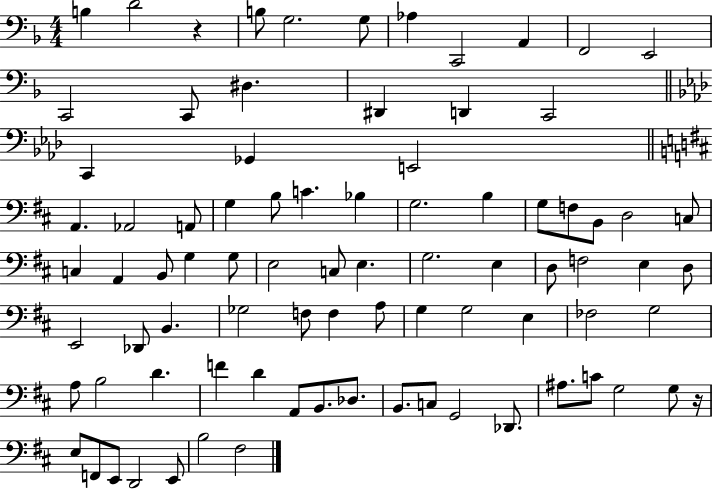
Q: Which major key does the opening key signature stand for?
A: F major